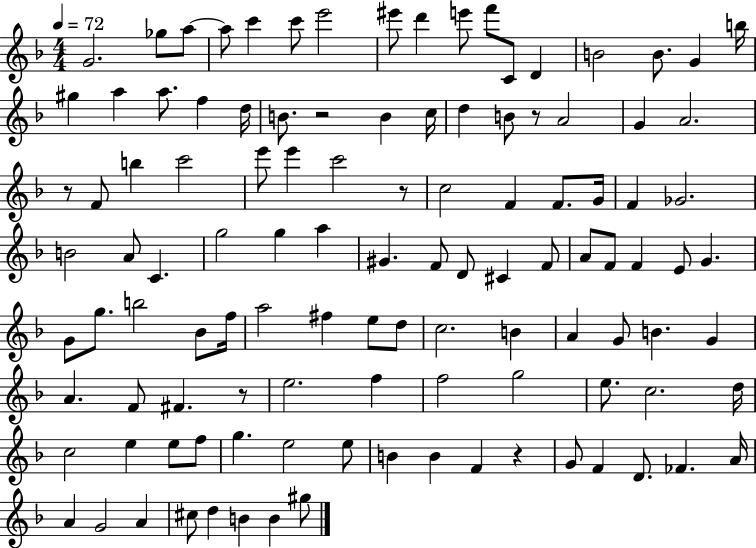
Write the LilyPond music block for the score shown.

{
  \clef treble
  \numericTimeSignature
  \time 4/4
  \key f \major
  \tempo 4 = 72
  g'2. ges''8 a''8~ | a''8 c'''4 c'''8 e'''2 | eis'''8 d'''4 e'''8 f'''8 c'8 d'4 | b'2 b'8. g'4 b''16 | \break gis''4 a''4 a''8. f''4 d''16 | b'8. r2 b'4 c''16 | d''4 b'8 r8 a'2 | g'4 a'2. | \break r8 f'8 b''4 c'''2 | e'''8 e'''4 c'''2 r8 | c''2 f'4 f'8. g'16 | f'4 ges'2. | \break b'2 a'8 c'4. | g''2 g''4 a''4 | gis'4. f'8 d'8 cis'4 f'8 | a'8 f'8 f'4 e'8 g'4. | \break g'8 g''8. b''2 bes'8 f''16 | a''2 fis''4 e''8 d''8 | c''2. b'4 | a'4 g'8 b'4. g'4 | \break a'4. f'8 fis'4. r8 | e''2. f''4 | f''2 g''2 | e''8. c''2. d''16 | \break c''2 e''4 e''8 f''8 | g''4. e''2 e''8 | b'4 b'4 f'4 r4 | g'8 f'4 d'8. fes'4. a'16 | \break a'4 g'2 a'4 | cis''8 d''4 b'4 b'4 gis''8 | \bar "|."
}